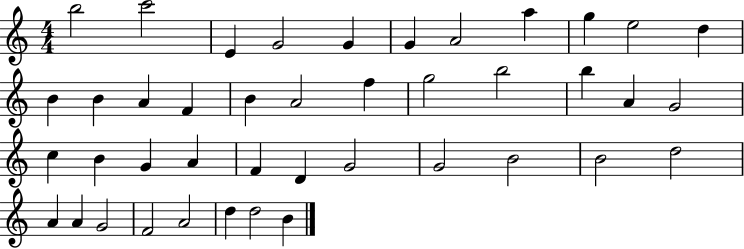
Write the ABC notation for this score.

X:1
T:
M:4/4
L:1/8
K:C
b4 c'4 | E2 G4 G2 | G2 A4 a2 | g2 e4 d2 |
B2 B2 A2 F2 | B2 A4 f2 | g4 b4 | b2 A2 G4 |
c2 B2 G2 A2 | F2 D2 G4 | G4 B4 | B4 d4 |
A2 A2 G4 | F4 A4 | d2 d4 B2 |]